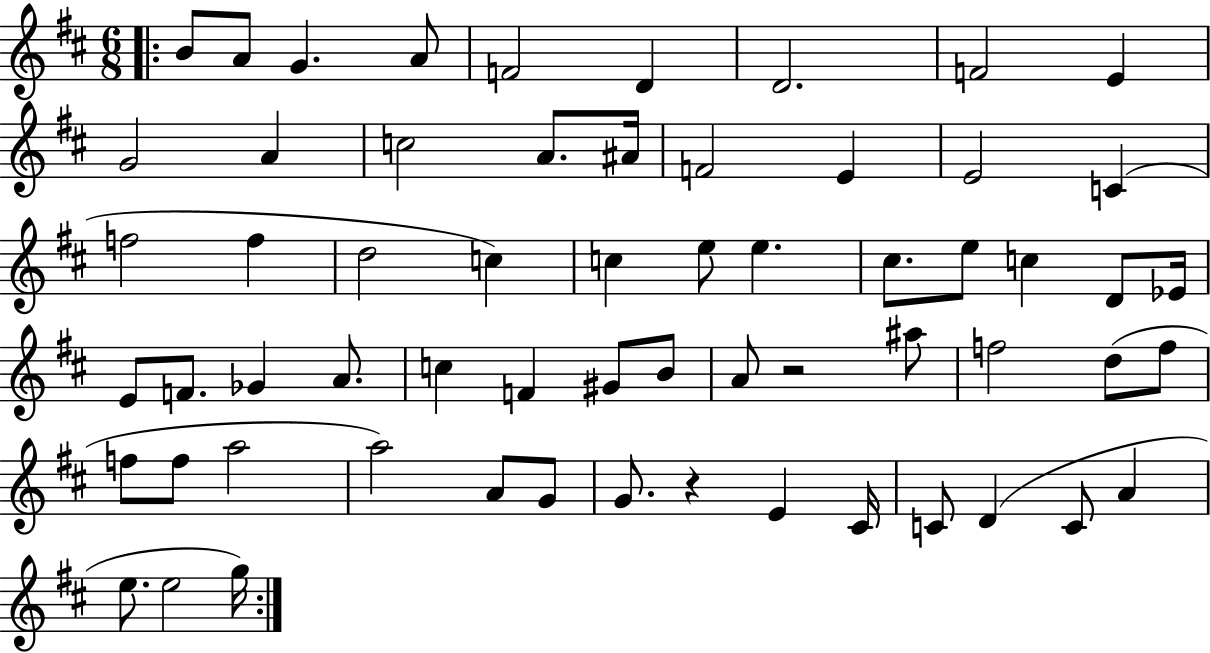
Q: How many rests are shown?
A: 2